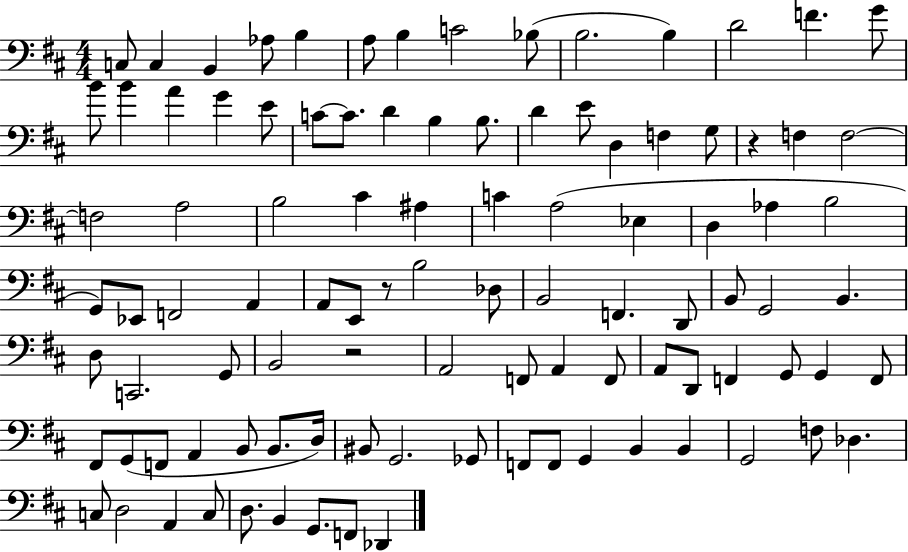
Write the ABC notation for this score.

X:1
T:
M:4/4
L:1/8
K:D clef=bass
=C, =C,2 B,,2 _A, B,2 | A, B,2 =C4 (_B, | B,6 B,2) | D4 =F3 G |
B B2 A2 G2 E | =C- =C3/2 D2 B,2 B,3/2 | D2 E D,2 =F,2 G, | z2 =F,2 =F,4- |
=F,4 A,4 | B,4 C2 ^A,2 | =C2 (A,4 _E,2 | D,2 _A,2 B,4 |
G,,) _E,, =F,,4 A,,2 | A,, E,, z B,4 _D, | B,,4 =F,,3 D,, | B,, G,,4 B,,3 |
D, =C,,6 G,, | B,,4 z4 | A,,4 =F,, A,,2 =F,, | A,, D,, =F,,2 G,, G,,2 =F,, |
F,, (G,, =F,, A,,2 B,, B,,3/2 D,/2) | ^B,, G,,6 _G,, | =F,, =F,, G,,2 B,,2 B,,2 | G,,4 =F, _D,3 |
=C, D,4 A,,2 =C, | D,3/2 B,,2 G,,3/2 =F,, _D,,2 |]